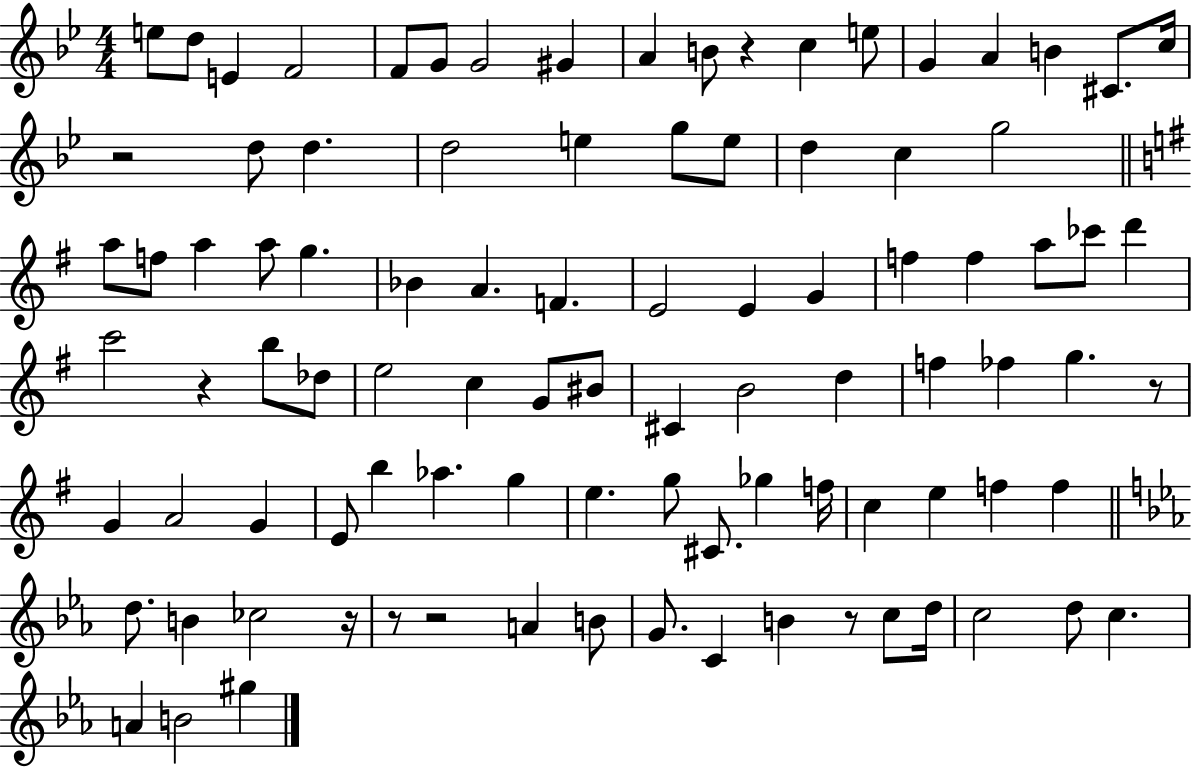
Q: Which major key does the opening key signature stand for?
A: Bb major